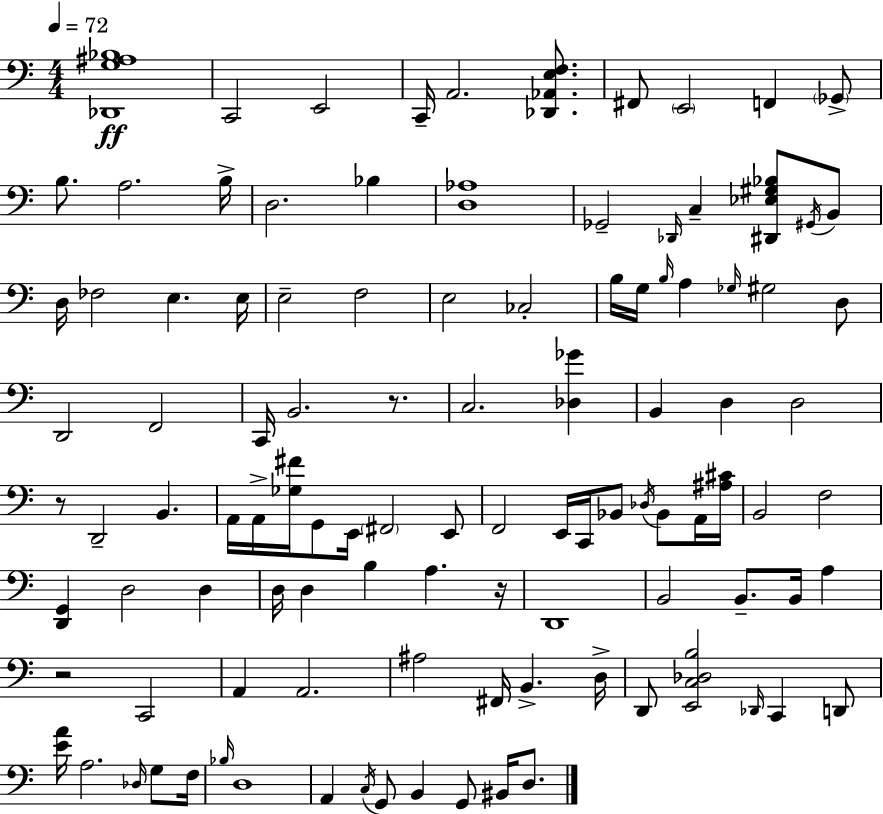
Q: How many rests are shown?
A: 4